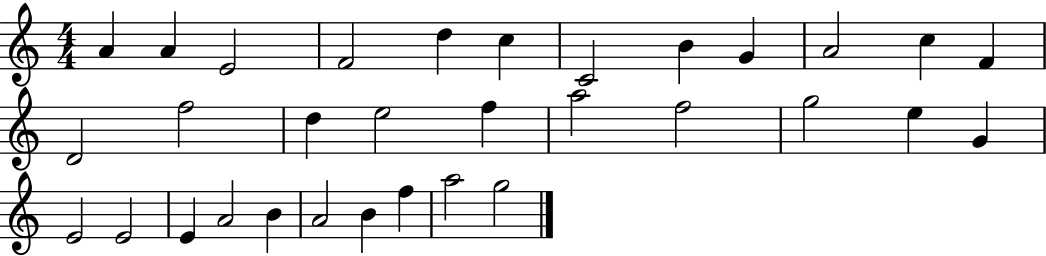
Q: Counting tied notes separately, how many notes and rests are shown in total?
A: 32